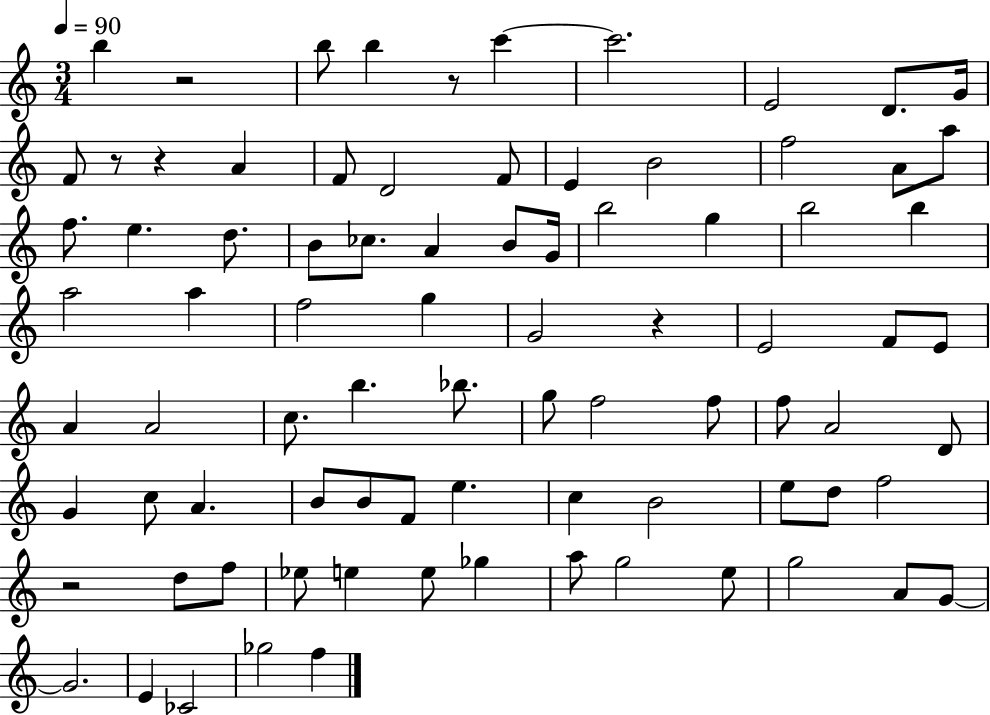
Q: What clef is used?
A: treble